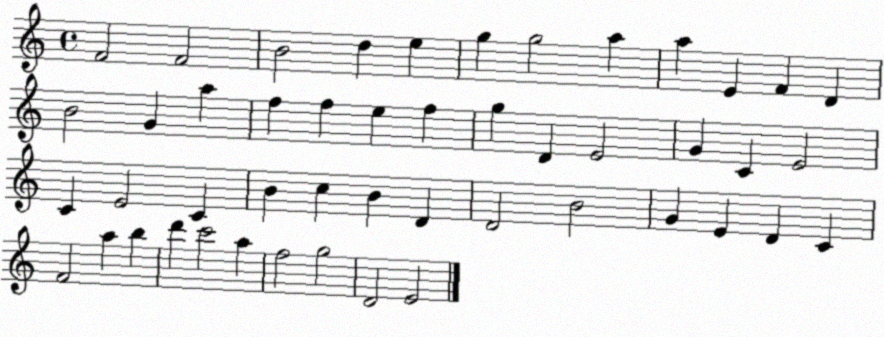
X:1
T:
M:C
L:1/8
K:C
F4 F4 | B4 d2 e2 | g2 g4 a2 | a2 E2 F2 D2 |
B4 G2 a2 | f2 f2 e2 f2 | g2 D2 E4 | G2 C2 E4 |
C2 E4 C2 | B2 c2 B2 D2 | D4 B4 | G2 E2 D2 C2 |
F4 a2 b2 | d'2 c'4 a2 | f4 g4 | D4 E4 |]